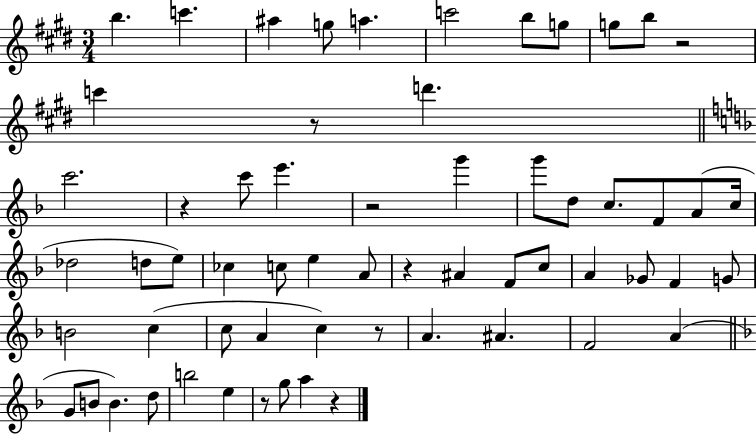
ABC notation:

X:1
T:
M:3/4
L:1/8
K:E
b3 =c'3 | ^a2 =g =a3 | =c'4 b =g | =g b z4 |
=c'2 z =d'3 ||
K:F
c'6 | z2 c' e'3 | z4 g'2 | g' d c3/2 F (A c/2 |
_d4 =d e) | _c2 =c e2 A | z2 ^A2 F c | A2 _G F2 =G |
=B4 (c2 | c A2 c2) z | A3 ^A3 | F4 (A2 ||
K:Dm
G =B =B3) d | =b4 e2 | z g a2 z2 |]